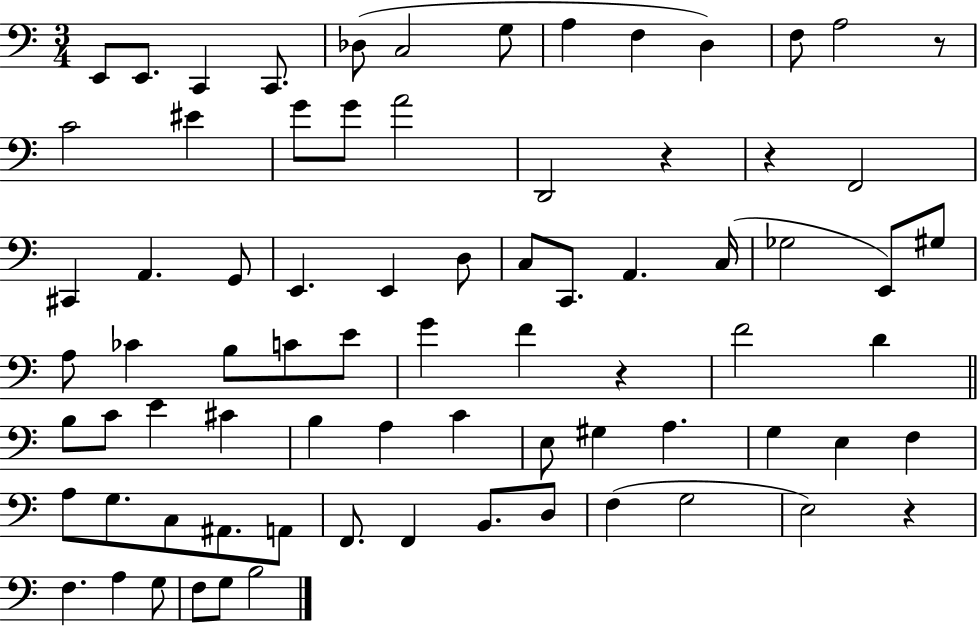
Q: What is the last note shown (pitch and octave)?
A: B3